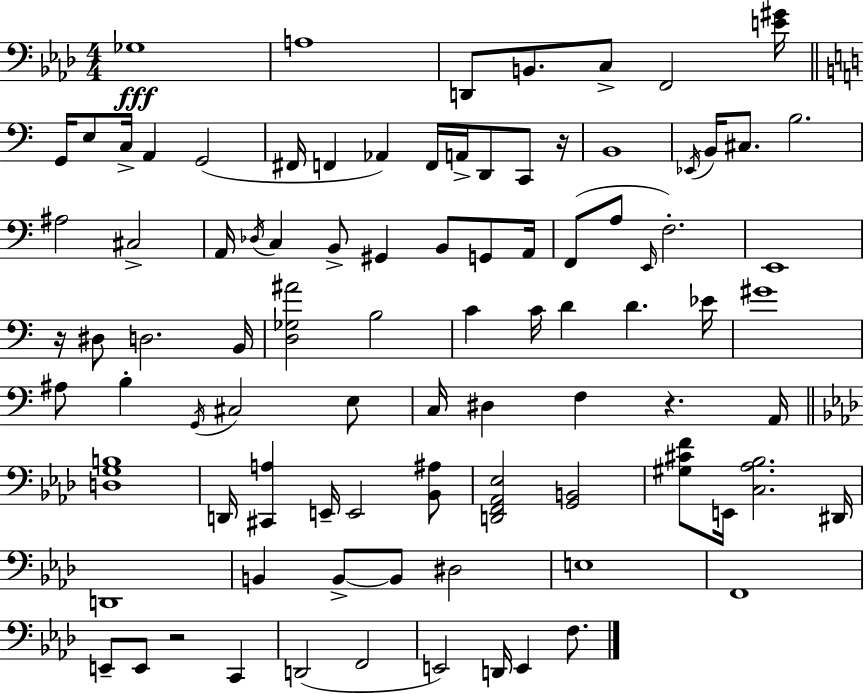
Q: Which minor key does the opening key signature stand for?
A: F minor